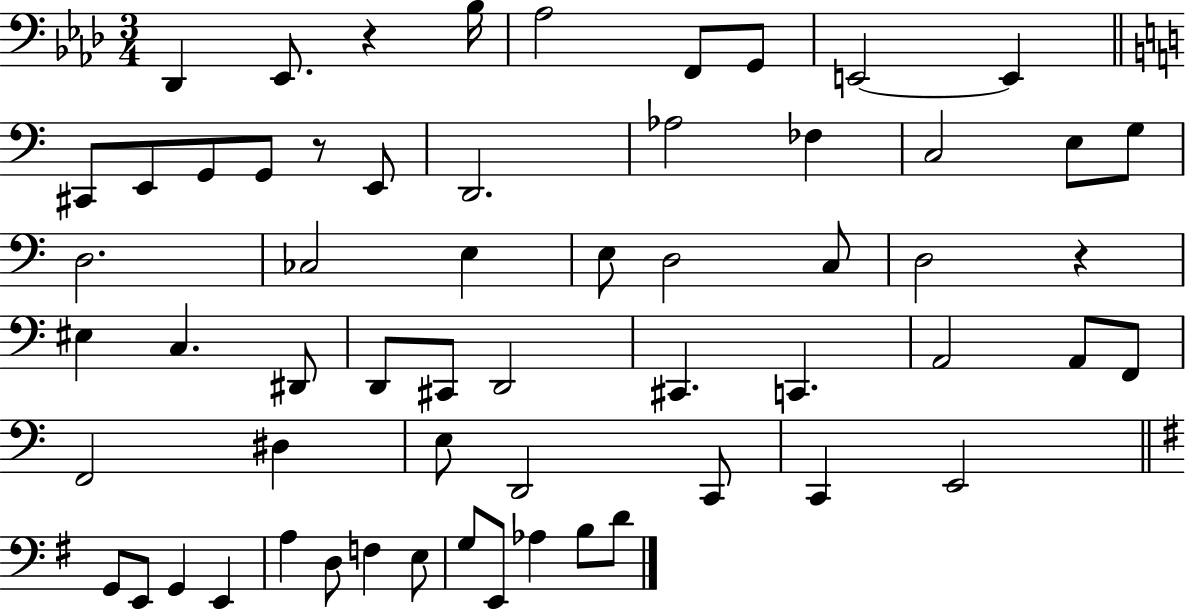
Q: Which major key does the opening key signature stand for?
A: Ab major